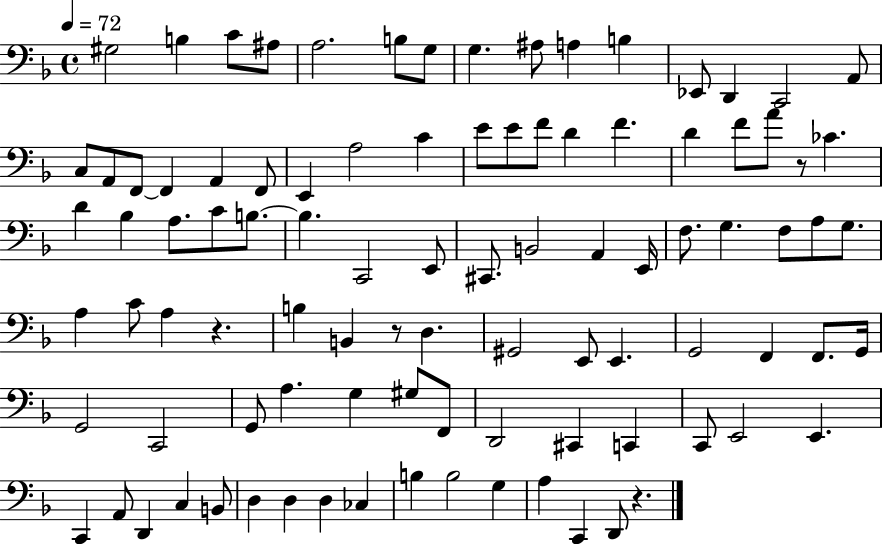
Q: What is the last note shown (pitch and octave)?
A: D2